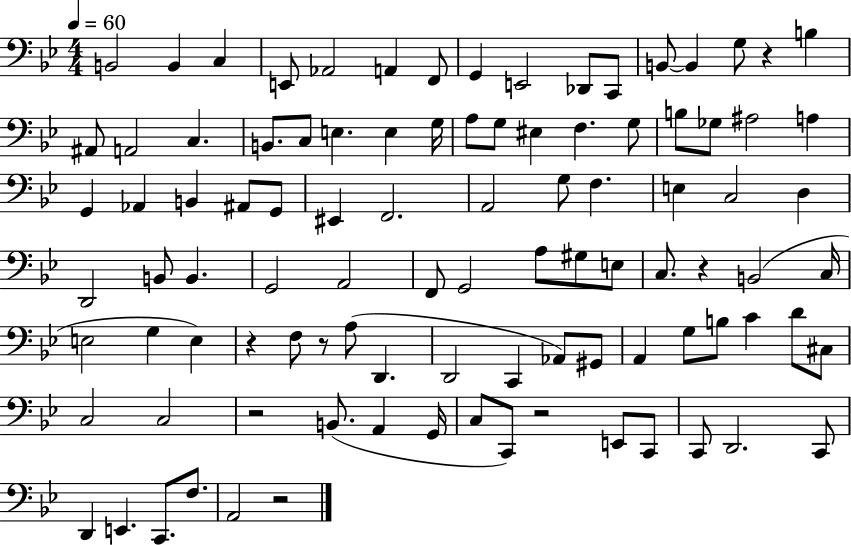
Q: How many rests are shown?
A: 7